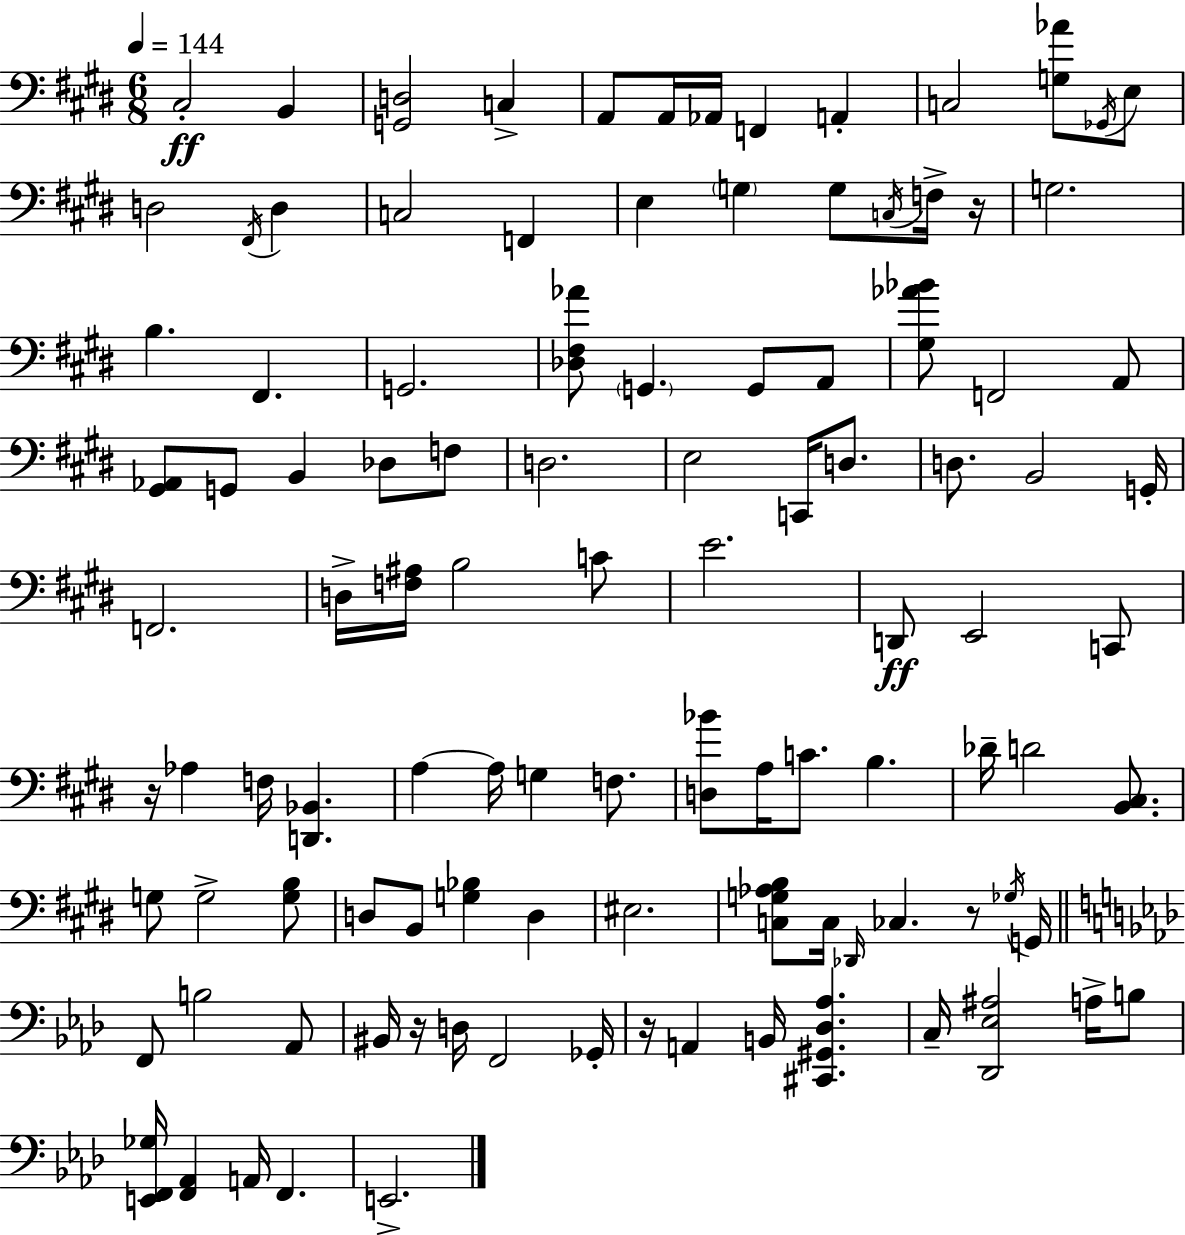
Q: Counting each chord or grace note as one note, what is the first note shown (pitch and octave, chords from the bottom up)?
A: C#3